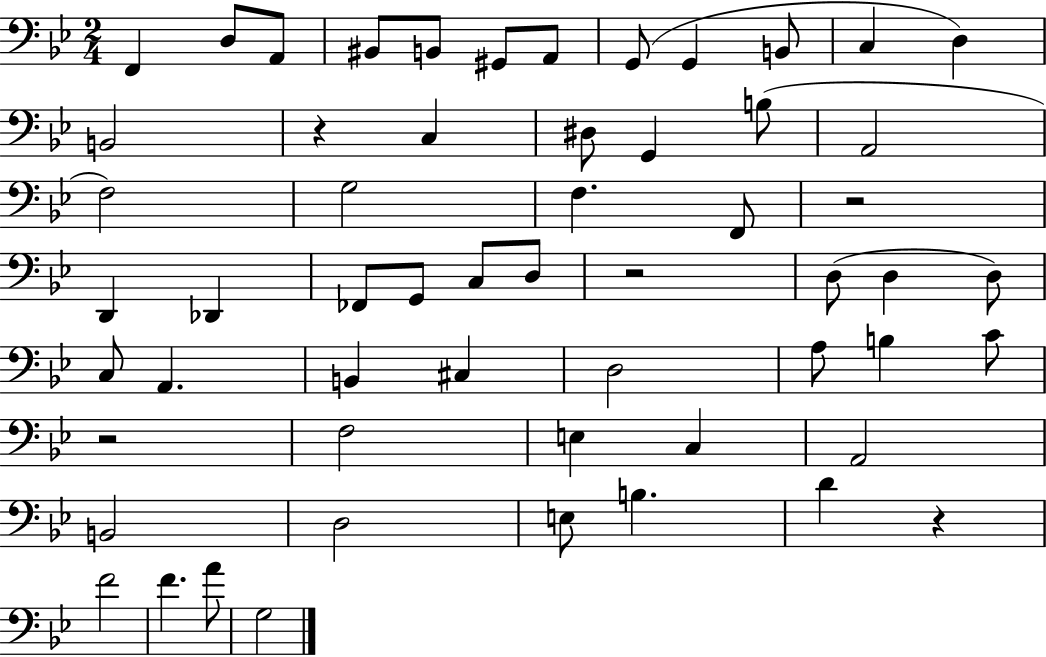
{
  \clef bass
  \numericTimeSignature
  \time 2/4
  \key bes \major
  f,4 d8 a,8 | bis,8 b,8 gis,8 a,8 | g,8( g,4 b,8 | c4 d4) | \break b,2 | r4 c4 | dis8 g,4 b8( | a,2 | \break f2) | g2 | f4. f,8 | r2 | \break d,4 des,4 | fes,8 g,8 c8 d8 | r2 | d8( d4 d8) | \break c8 a,4. | b,4 cis4 | d2 | a8 b4 c'8 | \break r2 | f2 | e4 c4 | a,2 | \break b,2 | d2 | e8 b4. | d'4 r4 | \break f'2 | f'4. a'8 | g2 | \bar "|."
}